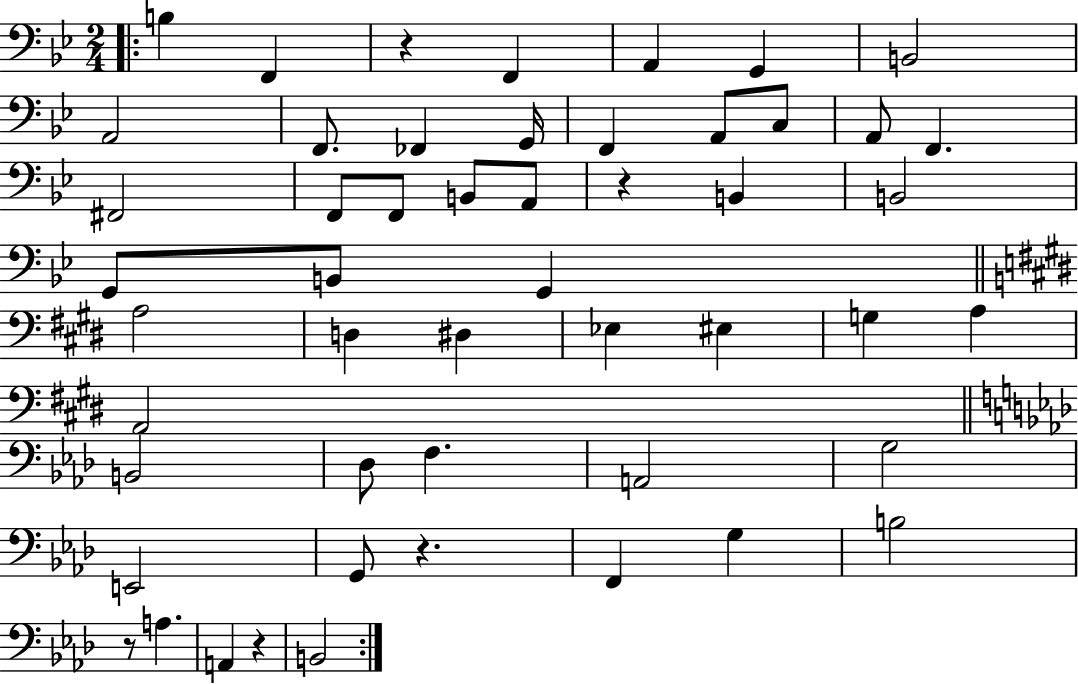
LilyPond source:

{
  \clef bass
  \numericTimeSignature
  \time 2/4
  \key bes \major
  \repeat volta 2 { \bar ".|:" b4 f,4 | r4 f,4 | a,4 g,4 | b,2 | \break a,2 | f,8. fes,4 g,16 | f,4 a,8 c8 | a,8 f,4. | \break fis,2 | f,8 f,8 b,8 a,8 | r4 b,4 | b,2 | \break g,8 b,8 g,4 | \bar "||" \break \key e \major a2 | d4 dis4 | ees4 eis4 | g4 a4 | \break a,2 | \bar "||" \break \key f \minor b,2 | des8 f4. | a,2 | g2 | \break e,2 | g,8 r4. | f,4 g4 | b2 | \break r8 a4. | a,4 r4 | b,2 | }
}